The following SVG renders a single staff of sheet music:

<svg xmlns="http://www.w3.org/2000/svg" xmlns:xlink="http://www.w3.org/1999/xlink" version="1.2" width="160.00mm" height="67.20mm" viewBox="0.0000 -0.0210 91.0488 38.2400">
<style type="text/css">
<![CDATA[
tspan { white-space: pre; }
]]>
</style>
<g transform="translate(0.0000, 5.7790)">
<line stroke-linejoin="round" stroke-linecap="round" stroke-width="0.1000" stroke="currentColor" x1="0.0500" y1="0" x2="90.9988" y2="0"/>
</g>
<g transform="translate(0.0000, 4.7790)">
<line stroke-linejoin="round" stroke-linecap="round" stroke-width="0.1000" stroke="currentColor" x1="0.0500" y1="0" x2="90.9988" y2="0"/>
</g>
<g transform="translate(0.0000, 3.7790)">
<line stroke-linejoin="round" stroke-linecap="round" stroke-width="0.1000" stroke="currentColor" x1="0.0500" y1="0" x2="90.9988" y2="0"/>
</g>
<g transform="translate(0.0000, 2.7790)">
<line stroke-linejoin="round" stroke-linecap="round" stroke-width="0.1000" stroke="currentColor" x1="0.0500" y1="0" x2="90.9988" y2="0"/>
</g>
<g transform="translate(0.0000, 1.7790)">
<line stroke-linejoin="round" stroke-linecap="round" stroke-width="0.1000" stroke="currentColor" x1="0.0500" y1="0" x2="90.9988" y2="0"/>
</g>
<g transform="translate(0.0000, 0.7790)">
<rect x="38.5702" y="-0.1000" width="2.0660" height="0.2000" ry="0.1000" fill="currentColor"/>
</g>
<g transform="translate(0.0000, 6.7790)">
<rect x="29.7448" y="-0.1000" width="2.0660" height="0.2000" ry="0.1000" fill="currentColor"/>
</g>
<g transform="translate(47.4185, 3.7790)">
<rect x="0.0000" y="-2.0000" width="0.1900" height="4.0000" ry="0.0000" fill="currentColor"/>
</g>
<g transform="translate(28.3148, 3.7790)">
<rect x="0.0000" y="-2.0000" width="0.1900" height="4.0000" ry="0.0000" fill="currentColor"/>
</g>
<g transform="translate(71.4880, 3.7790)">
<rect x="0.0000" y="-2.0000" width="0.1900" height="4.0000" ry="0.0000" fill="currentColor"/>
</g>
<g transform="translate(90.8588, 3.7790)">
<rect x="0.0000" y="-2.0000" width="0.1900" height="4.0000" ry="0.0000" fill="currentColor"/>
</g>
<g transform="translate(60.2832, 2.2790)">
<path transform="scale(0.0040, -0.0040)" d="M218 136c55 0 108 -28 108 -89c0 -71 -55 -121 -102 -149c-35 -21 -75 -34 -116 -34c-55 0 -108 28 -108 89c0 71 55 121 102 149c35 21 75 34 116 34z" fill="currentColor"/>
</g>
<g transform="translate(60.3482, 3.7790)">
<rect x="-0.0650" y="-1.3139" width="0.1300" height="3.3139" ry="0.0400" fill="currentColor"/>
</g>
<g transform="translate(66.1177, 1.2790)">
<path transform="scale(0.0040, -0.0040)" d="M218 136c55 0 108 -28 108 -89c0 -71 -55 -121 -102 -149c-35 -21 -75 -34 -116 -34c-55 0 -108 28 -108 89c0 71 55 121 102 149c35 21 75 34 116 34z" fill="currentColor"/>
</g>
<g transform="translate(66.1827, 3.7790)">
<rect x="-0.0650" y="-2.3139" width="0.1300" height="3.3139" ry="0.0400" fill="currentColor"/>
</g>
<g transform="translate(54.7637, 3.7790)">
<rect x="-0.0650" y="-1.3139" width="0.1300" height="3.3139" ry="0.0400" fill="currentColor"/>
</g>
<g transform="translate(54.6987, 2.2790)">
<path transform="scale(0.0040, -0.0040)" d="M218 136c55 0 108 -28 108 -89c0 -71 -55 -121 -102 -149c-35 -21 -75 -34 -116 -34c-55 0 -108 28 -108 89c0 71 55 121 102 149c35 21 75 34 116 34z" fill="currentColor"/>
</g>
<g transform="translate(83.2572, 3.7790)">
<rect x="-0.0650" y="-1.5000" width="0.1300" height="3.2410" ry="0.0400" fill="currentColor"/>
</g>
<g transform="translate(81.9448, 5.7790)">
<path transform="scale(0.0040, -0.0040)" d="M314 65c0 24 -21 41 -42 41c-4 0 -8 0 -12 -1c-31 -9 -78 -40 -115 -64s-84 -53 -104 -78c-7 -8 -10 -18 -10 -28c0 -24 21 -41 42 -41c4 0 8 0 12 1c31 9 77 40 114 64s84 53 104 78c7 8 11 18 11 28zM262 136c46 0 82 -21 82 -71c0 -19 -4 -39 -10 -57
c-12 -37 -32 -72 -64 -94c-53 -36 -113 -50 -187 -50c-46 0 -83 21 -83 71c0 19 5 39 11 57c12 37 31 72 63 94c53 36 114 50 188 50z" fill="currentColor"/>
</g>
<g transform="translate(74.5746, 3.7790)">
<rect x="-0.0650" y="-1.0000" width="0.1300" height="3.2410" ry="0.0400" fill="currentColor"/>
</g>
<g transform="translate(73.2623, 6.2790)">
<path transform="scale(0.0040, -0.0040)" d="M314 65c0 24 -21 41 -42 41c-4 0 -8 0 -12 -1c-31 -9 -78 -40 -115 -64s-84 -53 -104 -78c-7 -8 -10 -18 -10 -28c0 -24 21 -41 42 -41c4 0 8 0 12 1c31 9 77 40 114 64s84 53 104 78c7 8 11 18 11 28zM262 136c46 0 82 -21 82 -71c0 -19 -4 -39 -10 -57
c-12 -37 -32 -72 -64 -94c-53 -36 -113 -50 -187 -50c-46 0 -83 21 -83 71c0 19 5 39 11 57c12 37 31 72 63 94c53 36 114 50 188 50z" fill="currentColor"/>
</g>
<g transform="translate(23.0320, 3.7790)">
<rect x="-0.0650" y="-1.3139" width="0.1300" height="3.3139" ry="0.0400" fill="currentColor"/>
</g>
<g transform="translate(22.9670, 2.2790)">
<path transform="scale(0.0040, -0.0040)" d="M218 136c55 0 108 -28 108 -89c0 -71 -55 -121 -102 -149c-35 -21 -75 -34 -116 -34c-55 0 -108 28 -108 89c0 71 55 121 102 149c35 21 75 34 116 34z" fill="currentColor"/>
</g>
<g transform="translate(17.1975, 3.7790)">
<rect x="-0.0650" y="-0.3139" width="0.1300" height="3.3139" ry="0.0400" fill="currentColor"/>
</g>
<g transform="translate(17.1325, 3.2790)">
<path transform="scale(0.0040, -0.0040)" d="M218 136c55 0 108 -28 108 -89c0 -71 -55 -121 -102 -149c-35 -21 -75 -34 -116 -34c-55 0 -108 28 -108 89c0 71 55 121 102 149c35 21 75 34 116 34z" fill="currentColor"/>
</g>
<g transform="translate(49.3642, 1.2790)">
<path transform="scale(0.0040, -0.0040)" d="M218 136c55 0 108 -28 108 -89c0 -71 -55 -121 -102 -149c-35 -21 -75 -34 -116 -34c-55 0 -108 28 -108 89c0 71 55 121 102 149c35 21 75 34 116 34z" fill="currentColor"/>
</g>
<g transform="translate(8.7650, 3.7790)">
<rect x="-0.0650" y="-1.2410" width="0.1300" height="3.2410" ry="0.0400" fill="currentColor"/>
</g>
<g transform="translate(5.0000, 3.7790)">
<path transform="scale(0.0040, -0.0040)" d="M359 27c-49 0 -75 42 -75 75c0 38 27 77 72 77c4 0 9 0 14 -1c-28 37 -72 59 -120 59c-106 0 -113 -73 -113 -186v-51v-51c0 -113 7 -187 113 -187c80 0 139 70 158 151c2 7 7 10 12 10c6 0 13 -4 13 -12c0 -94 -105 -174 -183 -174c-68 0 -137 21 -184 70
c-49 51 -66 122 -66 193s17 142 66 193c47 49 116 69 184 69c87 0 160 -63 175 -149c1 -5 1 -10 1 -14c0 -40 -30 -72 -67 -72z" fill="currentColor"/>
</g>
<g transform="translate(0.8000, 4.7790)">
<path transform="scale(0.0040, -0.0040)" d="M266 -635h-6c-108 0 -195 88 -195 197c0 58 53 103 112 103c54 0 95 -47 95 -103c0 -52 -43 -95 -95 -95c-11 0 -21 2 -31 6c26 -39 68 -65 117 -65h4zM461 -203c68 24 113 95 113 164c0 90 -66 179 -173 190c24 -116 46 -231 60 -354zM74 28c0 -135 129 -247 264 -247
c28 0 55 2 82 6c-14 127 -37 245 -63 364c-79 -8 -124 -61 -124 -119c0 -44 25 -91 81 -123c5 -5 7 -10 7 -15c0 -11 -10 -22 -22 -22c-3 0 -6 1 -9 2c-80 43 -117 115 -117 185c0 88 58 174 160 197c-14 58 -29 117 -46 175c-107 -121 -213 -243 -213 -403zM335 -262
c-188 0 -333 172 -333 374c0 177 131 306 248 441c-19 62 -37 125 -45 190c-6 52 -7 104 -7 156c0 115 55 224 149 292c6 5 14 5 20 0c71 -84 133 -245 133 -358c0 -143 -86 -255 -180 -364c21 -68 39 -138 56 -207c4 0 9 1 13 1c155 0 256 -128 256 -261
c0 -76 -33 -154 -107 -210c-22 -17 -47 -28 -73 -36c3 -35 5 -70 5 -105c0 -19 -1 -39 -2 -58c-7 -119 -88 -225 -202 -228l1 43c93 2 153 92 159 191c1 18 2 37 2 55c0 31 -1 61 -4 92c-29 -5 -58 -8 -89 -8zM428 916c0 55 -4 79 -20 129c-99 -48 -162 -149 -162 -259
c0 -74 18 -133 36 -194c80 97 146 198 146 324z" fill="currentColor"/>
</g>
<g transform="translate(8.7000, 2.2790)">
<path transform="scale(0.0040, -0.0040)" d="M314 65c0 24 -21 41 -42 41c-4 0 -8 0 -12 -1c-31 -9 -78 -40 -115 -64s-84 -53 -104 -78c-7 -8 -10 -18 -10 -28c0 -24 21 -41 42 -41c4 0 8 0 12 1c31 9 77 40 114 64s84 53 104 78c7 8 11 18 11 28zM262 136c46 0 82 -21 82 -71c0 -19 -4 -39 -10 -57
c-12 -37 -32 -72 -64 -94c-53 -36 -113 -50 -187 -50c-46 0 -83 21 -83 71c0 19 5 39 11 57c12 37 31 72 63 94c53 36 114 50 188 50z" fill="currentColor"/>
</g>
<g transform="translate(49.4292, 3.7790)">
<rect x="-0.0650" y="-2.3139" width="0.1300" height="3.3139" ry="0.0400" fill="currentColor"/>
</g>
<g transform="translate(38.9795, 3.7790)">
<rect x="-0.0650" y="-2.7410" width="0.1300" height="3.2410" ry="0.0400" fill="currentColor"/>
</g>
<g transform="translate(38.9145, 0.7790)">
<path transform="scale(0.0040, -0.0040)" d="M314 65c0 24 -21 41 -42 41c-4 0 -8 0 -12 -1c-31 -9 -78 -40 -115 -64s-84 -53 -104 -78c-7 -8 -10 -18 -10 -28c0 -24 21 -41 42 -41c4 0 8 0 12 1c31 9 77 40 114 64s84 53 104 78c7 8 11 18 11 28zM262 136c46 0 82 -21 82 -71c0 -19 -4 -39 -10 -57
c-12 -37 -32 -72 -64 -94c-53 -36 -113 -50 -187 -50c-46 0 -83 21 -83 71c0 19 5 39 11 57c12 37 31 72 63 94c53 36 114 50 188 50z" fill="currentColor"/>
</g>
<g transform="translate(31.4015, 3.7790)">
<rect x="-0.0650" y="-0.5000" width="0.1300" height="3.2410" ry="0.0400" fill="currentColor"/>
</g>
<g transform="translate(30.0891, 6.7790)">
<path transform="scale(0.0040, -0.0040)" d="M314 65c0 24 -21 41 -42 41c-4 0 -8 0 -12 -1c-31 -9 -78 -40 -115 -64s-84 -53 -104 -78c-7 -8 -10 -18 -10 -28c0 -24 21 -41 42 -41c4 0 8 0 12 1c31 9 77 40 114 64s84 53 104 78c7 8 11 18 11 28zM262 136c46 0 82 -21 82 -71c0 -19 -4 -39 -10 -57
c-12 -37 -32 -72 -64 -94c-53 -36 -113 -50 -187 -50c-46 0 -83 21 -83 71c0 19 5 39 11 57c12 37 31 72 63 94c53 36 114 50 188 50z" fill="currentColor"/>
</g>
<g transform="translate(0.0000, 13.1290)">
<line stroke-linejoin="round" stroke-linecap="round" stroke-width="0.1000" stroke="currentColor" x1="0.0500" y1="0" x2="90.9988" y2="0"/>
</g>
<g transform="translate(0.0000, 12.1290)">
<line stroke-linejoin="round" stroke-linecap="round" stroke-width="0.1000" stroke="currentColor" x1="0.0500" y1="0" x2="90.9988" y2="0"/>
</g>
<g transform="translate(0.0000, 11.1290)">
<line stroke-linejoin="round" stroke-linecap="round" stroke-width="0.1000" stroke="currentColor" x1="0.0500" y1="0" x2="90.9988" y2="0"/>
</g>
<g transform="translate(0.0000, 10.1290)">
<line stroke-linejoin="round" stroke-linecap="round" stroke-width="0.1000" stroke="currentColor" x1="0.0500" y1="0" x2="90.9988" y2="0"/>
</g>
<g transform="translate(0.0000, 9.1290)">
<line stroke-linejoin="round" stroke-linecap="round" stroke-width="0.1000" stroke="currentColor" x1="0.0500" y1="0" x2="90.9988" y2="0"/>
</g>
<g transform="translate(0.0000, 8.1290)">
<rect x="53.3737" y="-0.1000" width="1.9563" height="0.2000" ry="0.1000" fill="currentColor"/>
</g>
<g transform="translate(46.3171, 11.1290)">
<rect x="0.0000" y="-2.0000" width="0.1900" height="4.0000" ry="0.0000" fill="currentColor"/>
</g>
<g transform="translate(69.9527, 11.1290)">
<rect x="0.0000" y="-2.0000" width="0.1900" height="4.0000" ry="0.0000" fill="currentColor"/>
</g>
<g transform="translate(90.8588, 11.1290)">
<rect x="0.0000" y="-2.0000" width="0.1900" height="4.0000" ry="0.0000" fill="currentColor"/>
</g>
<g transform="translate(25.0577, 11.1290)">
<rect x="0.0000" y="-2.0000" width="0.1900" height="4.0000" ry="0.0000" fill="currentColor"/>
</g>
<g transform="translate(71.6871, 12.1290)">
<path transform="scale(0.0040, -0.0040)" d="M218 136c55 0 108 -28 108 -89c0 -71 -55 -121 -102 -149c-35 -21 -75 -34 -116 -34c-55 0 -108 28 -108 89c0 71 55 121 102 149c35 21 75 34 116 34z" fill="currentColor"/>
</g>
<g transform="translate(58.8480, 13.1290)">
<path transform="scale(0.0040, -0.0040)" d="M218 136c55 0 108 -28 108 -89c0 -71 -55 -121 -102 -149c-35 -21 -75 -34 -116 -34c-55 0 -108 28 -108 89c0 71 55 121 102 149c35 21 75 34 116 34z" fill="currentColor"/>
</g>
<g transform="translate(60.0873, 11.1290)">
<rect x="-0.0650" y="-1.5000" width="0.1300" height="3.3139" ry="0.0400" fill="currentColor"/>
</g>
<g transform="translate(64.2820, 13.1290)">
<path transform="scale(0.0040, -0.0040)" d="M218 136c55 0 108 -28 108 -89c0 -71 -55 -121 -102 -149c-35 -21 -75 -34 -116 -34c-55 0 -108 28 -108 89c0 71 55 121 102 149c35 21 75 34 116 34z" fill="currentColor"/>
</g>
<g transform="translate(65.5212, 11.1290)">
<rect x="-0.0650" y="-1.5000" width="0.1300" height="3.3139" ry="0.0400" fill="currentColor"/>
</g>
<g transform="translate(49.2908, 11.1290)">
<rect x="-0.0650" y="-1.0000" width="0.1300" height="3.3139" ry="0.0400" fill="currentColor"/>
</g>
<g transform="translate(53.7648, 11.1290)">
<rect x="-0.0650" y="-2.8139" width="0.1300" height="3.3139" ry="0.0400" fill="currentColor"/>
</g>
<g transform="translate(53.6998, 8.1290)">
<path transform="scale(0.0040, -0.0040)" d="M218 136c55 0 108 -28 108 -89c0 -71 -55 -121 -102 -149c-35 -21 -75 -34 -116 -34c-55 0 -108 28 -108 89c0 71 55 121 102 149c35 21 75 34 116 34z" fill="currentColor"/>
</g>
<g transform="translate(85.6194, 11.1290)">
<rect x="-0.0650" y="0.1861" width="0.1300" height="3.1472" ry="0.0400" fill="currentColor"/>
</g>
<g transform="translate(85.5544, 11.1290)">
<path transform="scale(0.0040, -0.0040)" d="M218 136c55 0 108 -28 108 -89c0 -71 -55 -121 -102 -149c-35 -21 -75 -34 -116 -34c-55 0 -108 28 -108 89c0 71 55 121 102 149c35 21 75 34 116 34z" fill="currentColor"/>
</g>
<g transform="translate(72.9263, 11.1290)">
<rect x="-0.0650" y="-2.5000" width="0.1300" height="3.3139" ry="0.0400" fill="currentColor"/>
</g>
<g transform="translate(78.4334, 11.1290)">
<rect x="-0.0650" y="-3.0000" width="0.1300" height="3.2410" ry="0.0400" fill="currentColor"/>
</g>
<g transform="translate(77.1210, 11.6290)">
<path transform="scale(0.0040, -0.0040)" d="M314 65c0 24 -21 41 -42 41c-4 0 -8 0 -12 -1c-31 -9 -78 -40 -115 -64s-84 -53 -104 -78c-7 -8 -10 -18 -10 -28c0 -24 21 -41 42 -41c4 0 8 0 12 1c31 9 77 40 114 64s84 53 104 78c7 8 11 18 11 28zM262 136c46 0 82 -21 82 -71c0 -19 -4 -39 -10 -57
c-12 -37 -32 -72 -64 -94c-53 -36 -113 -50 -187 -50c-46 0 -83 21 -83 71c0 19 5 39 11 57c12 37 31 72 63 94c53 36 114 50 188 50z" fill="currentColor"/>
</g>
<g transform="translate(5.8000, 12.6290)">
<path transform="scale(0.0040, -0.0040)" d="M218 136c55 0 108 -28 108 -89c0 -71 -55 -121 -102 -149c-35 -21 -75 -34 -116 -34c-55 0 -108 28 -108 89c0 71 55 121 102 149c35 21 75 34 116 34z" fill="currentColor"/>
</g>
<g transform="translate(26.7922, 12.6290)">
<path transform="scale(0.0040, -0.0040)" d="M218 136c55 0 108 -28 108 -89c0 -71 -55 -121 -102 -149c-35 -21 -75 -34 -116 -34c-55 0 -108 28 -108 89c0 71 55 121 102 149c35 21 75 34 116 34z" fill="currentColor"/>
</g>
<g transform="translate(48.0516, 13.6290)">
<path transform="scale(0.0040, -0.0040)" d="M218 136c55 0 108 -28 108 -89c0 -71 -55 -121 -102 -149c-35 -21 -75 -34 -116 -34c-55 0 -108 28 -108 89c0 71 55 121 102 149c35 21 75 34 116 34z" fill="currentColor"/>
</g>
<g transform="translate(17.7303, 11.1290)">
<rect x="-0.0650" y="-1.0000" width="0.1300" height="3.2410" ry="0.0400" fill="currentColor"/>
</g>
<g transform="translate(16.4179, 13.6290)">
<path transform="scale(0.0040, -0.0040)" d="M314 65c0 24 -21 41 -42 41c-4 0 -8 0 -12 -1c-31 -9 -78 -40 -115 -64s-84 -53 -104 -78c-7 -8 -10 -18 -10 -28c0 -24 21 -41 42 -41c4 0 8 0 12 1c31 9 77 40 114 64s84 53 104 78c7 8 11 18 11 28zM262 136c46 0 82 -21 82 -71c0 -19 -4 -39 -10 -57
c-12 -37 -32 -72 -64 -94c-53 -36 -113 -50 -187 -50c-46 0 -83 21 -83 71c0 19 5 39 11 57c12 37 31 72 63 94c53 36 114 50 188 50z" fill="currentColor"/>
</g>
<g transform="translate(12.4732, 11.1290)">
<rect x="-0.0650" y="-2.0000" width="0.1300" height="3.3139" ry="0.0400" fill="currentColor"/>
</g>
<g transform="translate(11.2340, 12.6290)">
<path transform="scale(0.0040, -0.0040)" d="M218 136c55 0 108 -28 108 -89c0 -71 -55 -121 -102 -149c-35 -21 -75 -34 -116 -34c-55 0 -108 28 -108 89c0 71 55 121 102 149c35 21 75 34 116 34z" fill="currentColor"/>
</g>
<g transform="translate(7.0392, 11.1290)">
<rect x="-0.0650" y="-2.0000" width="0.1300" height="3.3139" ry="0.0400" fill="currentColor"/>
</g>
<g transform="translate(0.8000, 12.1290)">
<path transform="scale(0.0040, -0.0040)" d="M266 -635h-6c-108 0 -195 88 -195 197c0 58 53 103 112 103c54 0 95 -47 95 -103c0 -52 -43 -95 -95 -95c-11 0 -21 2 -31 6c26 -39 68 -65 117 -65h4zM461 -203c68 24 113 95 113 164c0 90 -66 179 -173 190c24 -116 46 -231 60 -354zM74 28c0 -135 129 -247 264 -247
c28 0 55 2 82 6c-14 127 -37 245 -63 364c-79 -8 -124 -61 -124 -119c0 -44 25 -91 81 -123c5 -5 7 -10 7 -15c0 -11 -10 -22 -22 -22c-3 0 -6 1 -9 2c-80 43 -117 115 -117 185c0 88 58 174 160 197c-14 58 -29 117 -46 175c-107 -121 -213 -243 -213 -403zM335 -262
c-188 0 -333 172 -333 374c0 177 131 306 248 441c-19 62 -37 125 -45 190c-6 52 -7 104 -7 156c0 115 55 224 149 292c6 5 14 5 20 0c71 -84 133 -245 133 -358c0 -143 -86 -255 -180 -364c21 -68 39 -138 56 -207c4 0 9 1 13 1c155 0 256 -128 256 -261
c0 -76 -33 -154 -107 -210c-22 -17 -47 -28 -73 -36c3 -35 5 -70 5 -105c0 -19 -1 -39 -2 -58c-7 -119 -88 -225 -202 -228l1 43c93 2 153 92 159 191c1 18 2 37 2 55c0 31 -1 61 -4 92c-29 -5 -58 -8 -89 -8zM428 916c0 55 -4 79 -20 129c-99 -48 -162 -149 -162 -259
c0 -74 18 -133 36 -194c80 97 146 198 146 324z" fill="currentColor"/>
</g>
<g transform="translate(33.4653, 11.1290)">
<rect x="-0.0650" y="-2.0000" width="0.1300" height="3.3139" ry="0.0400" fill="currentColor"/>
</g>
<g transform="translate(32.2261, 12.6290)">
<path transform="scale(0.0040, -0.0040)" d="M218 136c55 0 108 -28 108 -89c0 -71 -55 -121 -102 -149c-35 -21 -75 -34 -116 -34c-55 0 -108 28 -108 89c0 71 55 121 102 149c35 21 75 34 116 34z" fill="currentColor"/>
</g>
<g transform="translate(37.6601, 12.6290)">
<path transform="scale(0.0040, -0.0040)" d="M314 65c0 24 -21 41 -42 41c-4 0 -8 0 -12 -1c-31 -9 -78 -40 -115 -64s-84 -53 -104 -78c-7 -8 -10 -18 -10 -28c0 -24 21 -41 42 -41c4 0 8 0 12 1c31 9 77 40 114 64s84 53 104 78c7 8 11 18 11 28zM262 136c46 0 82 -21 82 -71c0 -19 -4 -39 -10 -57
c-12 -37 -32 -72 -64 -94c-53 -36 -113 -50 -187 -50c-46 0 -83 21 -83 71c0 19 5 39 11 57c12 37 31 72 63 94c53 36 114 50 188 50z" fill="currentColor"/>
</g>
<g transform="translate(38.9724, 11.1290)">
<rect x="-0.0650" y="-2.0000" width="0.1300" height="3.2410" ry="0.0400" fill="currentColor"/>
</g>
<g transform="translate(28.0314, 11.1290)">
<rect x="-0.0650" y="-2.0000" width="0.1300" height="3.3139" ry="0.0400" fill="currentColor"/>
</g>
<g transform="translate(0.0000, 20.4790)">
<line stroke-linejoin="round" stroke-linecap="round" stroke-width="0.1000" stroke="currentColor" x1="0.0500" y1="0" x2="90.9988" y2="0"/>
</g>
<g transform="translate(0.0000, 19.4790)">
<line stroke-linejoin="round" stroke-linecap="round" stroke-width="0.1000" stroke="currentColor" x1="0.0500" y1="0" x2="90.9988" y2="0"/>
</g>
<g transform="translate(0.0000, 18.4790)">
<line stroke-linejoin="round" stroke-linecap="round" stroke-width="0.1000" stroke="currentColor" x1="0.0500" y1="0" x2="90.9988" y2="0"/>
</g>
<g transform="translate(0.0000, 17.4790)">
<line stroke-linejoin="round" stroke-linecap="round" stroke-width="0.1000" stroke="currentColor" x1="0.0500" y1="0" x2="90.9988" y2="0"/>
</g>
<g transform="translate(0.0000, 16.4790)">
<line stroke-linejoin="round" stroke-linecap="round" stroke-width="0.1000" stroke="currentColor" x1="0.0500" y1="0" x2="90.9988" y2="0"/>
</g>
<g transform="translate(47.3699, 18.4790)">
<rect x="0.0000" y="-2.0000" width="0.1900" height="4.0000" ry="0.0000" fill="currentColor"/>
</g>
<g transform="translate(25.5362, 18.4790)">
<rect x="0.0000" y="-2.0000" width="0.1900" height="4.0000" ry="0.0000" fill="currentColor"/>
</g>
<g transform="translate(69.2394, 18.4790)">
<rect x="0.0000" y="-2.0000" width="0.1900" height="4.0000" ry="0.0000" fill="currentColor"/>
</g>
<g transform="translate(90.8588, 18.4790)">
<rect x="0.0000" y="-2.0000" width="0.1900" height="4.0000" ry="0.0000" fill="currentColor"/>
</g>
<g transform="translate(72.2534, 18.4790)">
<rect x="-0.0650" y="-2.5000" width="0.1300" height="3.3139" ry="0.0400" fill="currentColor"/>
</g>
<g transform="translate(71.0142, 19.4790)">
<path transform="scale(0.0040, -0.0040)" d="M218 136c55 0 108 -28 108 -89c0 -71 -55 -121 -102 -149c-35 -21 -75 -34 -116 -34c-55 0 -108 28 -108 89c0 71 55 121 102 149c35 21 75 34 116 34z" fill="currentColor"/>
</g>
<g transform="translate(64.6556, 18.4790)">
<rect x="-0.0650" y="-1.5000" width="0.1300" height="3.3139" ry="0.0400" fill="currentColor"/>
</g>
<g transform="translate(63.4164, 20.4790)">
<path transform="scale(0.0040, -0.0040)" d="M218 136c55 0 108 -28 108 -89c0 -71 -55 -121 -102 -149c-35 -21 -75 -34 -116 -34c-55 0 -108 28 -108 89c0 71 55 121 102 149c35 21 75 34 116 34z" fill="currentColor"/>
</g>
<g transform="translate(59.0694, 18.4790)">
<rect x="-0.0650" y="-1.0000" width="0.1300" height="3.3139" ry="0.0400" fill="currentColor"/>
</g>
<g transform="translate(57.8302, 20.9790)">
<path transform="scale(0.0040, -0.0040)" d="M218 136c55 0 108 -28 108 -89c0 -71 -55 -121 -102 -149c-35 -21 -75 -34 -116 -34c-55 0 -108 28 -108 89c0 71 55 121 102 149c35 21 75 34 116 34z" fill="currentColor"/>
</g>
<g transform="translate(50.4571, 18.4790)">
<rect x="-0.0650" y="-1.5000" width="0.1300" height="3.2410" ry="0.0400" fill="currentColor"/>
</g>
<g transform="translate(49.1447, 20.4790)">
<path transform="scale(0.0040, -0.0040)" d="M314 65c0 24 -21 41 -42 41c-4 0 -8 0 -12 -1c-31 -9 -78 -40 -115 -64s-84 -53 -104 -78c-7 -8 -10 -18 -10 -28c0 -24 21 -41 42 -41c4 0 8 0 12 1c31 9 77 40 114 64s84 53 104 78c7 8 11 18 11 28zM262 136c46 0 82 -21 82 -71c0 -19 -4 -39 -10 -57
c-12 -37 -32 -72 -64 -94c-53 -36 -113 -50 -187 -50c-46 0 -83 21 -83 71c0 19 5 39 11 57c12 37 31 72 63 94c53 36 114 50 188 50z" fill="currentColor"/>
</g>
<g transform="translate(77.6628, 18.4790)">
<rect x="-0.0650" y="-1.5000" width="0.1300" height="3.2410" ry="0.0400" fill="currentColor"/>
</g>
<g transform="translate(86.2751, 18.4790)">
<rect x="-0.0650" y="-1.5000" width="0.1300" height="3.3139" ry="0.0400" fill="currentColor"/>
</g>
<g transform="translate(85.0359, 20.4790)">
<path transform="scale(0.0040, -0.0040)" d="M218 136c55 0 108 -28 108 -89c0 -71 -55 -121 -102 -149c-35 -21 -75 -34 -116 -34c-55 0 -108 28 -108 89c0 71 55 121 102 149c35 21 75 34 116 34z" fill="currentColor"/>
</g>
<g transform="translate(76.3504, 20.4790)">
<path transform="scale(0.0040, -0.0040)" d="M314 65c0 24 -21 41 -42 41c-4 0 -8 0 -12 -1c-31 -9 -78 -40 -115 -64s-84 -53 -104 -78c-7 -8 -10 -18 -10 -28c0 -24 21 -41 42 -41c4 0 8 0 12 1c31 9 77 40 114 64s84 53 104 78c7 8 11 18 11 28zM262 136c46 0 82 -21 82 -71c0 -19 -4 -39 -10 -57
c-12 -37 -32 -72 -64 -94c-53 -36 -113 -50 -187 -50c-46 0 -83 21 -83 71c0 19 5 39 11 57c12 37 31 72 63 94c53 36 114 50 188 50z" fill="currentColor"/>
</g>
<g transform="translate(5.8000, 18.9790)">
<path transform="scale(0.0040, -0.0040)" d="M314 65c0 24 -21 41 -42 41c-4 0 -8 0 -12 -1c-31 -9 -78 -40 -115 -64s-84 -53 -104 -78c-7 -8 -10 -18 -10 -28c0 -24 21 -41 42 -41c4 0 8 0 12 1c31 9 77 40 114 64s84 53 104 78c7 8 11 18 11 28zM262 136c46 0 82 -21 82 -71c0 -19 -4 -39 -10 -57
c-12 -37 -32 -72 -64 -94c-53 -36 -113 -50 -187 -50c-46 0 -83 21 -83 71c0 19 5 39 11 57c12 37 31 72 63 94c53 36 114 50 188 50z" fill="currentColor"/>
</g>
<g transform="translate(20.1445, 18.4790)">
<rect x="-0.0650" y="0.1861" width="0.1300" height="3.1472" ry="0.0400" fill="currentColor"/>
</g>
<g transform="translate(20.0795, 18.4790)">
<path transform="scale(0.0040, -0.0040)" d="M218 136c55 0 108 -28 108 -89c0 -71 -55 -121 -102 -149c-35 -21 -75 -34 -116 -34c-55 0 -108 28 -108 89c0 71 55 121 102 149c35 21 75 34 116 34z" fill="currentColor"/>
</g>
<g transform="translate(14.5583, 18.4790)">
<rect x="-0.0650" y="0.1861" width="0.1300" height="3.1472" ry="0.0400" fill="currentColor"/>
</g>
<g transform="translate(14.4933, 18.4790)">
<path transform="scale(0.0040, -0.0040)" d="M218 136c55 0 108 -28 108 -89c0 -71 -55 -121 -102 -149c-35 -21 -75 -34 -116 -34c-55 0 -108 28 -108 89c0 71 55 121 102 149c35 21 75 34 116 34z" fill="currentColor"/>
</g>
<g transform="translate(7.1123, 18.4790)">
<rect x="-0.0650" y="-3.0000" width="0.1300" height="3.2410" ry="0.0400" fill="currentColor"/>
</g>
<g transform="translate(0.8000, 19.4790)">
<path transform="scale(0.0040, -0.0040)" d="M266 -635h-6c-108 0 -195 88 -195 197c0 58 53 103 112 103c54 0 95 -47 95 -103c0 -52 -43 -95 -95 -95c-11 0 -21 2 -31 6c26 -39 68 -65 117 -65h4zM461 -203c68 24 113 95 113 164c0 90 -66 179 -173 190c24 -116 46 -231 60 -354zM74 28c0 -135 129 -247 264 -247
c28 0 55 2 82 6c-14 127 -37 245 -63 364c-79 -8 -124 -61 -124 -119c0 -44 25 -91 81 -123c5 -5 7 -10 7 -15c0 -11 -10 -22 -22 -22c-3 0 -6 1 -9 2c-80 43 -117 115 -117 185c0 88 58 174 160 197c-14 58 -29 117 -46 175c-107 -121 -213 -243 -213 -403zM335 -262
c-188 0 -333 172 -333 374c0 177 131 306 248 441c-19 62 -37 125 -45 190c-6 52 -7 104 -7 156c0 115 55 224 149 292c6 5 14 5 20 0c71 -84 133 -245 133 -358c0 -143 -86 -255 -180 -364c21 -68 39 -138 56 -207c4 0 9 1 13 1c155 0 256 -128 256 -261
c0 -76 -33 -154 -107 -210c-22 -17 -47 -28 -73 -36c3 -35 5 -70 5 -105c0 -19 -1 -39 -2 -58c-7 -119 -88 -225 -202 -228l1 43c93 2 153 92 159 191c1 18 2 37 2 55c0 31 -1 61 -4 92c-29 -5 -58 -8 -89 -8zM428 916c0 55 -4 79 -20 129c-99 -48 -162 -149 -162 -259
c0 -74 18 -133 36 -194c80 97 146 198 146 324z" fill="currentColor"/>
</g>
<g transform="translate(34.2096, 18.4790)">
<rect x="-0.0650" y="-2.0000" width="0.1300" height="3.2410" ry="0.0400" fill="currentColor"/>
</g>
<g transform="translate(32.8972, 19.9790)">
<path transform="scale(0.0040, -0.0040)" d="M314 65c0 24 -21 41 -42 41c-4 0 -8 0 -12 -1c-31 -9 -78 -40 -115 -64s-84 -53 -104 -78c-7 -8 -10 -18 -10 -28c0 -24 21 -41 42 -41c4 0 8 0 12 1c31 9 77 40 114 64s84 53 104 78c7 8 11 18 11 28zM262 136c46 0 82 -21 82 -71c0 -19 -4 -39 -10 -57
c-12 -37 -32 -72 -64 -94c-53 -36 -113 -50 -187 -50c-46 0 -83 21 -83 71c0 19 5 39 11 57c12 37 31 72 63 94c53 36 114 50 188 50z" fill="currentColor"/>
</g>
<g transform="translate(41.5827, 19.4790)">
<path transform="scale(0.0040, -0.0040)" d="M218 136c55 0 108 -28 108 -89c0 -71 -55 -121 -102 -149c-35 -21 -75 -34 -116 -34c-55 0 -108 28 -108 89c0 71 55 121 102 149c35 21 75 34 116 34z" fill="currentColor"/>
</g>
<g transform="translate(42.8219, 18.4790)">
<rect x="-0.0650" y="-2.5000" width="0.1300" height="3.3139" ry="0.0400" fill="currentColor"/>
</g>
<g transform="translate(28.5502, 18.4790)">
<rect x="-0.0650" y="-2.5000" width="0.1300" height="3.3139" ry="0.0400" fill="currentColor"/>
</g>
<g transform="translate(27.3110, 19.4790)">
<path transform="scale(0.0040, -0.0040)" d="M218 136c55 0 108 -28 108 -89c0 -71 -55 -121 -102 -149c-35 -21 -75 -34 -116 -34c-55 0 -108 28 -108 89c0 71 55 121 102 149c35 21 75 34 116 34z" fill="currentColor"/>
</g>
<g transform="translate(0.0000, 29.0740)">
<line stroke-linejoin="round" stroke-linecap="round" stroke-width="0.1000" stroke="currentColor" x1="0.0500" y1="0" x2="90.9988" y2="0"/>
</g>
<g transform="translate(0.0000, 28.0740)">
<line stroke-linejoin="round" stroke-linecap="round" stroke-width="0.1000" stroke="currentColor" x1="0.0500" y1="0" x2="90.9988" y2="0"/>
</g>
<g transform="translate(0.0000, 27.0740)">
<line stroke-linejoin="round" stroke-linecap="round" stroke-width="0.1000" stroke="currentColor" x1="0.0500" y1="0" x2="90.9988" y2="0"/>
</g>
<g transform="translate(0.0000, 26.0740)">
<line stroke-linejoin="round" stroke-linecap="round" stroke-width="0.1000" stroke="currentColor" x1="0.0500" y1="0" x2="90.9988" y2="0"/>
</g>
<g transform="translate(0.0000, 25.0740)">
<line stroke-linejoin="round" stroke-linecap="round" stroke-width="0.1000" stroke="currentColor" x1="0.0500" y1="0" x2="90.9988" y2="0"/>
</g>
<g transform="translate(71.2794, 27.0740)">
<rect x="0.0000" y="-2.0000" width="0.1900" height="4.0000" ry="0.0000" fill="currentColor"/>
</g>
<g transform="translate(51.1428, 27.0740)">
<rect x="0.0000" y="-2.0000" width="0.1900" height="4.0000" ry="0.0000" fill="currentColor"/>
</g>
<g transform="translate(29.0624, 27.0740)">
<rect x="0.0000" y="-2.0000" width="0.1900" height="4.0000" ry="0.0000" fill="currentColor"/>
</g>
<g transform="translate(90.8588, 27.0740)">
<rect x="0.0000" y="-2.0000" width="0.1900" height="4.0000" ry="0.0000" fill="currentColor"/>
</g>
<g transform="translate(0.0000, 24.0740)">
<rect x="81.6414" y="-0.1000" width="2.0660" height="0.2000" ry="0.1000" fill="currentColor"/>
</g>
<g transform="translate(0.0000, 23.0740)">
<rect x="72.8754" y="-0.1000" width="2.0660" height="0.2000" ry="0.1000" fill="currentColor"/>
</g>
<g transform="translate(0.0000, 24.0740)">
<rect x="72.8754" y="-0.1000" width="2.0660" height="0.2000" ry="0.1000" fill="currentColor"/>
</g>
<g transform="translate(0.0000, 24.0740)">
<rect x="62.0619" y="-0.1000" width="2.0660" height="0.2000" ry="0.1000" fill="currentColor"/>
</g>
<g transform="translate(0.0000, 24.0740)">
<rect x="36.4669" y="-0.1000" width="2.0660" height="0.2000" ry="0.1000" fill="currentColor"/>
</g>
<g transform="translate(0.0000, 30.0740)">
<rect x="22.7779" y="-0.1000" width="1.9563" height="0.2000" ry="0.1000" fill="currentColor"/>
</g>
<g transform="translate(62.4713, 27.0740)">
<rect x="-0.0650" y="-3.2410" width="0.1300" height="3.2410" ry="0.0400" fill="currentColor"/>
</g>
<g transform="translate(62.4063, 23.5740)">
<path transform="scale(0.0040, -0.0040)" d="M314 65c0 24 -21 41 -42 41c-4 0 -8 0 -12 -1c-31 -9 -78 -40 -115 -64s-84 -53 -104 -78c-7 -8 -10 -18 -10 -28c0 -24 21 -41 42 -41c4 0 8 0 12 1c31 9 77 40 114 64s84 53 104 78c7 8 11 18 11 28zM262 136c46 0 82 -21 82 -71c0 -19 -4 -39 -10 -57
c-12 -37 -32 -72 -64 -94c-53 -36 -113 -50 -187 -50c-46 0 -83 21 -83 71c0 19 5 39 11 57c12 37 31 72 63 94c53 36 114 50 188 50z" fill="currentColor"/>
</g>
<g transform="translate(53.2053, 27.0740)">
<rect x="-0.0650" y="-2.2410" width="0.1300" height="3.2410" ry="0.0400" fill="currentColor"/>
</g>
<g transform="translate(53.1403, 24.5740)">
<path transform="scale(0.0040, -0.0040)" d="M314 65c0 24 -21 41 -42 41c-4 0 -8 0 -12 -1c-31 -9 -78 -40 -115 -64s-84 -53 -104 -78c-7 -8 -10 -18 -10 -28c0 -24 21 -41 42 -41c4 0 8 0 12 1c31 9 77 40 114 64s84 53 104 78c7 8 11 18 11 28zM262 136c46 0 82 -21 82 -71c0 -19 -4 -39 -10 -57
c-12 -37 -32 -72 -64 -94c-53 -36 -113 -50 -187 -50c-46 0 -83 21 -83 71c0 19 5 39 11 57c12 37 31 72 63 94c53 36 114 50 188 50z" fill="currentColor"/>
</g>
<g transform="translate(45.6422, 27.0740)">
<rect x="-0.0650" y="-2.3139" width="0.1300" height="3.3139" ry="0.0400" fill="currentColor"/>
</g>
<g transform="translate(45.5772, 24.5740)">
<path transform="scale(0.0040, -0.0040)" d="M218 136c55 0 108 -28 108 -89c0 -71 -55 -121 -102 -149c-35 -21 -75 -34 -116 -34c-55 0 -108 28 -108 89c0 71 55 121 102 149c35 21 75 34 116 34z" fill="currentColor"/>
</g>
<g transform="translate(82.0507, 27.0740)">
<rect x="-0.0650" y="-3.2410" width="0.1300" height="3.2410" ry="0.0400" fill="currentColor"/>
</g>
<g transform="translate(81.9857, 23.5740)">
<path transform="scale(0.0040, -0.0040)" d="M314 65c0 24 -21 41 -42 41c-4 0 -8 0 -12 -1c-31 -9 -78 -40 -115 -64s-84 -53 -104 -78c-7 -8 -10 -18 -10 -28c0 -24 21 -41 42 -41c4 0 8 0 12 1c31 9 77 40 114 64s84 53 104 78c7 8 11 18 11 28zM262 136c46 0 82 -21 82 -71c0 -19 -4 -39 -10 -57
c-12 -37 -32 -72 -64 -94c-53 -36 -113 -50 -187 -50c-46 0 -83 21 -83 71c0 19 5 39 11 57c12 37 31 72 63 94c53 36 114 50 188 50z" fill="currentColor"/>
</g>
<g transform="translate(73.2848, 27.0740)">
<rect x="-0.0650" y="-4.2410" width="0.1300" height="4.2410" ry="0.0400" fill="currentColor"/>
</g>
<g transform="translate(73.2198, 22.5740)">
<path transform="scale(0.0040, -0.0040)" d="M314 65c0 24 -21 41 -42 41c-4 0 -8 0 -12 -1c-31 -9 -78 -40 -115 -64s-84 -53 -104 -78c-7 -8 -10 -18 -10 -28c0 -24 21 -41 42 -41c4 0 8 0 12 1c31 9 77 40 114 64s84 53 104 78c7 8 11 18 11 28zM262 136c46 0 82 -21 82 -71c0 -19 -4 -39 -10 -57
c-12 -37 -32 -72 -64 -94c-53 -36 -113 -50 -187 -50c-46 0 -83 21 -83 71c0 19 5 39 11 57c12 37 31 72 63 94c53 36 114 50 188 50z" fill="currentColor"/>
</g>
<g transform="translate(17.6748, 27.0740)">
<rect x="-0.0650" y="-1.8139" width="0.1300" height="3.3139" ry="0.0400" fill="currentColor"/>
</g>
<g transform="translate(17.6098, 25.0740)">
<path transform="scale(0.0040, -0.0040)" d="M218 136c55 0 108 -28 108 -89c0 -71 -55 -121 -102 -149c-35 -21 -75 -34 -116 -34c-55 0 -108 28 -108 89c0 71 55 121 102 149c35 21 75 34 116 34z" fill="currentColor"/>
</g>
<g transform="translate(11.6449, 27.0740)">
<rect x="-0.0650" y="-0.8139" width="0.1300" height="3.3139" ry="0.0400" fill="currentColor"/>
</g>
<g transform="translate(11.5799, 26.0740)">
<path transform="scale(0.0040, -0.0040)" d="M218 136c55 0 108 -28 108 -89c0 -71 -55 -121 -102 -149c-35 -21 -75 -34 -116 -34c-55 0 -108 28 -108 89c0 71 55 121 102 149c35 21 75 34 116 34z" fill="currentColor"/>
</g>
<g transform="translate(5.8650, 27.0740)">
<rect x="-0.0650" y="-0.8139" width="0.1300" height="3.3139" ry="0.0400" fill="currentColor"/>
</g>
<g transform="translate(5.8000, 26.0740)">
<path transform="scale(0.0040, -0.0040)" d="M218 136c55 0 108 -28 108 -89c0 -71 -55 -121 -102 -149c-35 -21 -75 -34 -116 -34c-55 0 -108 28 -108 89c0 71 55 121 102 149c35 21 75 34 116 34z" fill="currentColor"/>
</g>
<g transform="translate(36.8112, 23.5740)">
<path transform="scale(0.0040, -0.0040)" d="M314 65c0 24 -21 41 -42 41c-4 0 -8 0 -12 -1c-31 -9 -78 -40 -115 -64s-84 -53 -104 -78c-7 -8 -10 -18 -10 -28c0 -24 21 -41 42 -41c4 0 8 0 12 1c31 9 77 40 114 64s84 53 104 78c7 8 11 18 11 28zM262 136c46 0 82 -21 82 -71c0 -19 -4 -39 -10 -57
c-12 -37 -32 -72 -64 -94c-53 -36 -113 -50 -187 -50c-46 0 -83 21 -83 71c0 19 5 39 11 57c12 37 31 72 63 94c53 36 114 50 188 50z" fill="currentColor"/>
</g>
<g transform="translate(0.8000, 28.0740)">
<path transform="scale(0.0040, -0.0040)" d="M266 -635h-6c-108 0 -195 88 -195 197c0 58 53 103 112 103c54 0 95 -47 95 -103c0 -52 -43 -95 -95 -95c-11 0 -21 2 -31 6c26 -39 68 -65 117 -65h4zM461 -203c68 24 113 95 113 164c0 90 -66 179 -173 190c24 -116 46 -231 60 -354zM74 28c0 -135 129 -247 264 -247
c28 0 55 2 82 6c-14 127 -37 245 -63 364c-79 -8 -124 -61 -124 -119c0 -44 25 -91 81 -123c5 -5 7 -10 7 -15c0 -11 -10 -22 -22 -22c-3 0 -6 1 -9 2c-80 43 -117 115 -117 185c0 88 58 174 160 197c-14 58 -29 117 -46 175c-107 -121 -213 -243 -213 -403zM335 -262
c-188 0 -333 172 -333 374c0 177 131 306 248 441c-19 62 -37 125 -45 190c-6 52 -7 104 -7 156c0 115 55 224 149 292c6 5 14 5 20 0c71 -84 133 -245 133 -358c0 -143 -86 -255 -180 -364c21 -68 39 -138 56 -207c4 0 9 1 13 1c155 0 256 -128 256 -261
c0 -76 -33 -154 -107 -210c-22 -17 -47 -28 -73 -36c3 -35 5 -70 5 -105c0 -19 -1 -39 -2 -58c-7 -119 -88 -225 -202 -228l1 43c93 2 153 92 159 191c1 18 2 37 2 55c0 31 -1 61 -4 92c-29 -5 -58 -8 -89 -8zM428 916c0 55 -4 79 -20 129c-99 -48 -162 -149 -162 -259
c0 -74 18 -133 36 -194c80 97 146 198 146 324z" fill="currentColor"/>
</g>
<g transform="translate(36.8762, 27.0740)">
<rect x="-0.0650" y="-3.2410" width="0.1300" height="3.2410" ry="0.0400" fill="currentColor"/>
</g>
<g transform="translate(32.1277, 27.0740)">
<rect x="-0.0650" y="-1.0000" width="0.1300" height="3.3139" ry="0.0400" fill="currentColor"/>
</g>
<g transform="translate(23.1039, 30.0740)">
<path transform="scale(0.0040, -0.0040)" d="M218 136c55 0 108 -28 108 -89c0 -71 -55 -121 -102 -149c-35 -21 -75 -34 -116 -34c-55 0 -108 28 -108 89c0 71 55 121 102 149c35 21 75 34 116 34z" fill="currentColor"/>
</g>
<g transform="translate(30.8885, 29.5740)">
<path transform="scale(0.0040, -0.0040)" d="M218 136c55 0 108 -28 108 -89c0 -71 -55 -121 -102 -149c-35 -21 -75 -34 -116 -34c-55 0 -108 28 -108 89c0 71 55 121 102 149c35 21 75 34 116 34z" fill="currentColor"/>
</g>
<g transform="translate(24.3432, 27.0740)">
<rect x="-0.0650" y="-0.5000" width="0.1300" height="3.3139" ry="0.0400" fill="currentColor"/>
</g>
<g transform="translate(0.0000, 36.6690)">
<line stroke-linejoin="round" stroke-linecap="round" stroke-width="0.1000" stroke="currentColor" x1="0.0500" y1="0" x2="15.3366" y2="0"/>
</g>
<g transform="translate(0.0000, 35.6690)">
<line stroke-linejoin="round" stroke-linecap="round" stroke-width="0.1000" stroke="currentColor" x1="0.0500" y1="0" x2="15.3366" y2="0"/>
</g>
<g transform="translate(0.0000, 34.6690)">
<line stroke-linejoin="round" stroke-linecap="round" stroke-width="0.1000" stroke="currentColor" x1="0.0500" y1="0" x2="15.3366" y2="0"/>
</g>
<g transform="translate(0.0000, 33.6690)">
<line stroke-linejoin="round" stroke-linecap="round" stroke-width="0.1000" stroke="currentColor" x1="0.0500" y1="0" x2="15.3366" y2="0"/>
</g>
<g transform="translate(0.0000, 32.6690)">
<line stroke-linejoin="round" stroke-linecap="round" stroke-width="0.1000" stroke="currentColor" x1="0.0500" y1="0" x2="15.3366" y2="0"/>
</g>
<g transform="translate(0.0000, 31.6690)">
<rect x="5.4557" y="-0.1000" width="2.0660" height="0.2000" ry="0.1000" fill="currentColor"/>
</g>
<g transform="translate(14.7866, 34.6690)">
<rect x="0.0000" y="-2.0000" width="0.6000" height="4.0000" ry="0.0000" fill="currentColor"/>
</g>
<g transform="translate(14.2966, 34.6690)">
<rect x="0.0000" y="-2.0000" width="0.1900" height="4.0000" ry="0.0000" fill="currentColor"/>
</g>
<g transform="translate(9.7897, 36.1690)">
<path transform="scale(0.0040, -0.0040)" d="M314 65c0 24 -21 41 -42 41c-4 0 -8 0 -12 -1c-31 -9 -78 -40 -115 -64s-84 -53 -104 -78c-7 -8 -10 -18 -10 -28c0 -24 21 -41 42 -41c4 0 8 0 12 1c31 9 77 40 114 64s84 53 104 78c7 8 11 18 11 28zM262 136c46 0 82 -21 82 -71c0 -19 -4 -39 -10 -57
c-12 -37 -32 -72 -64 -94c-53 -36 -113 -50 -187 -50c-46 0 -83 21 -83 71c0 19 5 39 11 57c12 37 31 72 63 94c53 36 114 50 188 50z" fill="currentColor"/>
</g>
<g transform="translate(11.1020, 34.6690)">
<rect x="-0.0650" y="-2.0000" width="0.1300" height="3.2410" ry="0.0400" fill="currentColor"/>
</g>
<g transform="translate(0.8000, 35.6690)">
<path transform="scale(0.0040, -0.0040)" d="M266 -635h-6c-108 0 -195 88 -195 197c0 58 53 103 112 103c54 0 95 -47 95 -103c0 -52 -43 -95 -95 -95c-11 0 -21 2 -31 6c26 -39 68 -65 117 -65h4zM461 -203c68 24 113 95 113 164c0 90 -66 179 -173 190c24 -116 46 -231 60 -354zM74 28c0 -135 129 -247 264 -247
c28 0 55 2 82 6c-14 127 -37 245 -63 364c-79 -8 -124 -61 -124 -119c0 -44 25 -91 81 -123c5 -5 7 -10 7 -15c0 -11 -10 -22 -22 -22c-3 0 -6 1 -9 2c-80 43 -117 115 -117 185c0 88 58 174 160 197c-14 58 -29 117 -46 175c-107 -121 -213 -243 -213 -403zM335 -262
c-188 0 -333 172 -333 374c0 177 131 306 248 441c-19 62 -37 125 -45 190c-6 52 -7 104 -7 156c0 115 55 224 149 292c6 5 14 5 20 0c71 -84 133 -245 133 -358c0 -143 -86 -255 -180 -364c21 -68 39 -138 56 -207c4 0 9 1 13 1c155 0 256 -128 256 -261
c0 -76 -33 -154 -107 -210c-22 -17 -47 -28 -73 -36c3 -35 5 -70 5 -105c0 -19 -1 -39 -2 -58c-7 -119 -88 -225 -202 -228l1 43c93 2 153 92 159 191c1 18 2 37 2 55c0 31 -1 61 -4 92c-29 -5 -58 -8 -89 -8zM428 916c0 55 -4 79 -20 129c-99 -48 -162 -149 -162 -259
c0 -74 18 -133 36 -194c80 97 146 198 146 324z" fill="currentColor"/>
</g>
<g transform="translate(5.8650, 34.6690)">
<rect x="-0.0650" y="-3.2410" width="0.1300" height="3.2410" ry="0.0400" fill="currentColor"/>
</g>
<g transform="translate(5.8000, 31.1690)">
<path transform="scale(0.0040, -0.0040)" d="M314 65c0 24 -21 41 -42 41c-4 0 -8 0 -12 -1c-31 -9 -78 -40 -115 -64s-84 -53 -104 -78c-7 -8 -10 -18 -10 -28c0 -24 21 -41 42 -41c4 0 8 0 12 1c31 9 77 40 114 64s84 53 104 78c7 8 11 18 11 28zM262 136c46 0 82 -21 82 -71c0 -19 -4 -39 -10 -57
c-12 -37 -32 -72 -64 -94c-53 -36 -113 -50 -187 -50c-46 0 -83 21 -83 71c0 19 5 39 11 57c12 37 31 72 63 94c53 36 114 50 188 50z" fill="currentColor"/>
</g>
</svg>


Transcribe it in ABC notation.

X:1
T:
M:C
L:1/8
K:C
e4 c2 e2 | C4 a4 | g2 e2 e2 g2 | D4 E4 |
F2 F2 D4 | F2 F2 F4 | D2 a2 E2 E2 | G2 A4 B2 |
A4 B2 B2 | G2 F4 G2 | E4 D2 E2 | G2 E4 E2 |
d2 d2 f2 C2 | D2 b4 g2 | g4 b4 | d'4 b4 |
b4 F4 |]